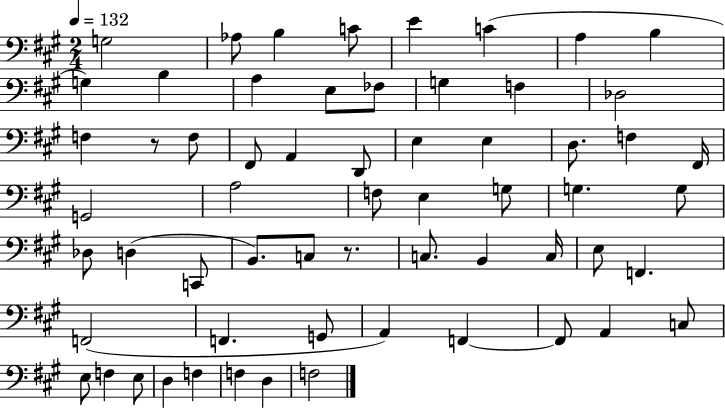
X:1
T:
M:2/4
L:1/8
Q:1/4=132
K:A clef=bass
=G,4 | _A, B,2 =C | E2 (=C2 | A,2 B,2 |
=G,2) B,2 | A,2 E, _F, | =G,2 =F,2 | _D,4 |
=F,2 z =F, | F,, A,,2 D,, | E,2 E,2 | D,3/2 =F,2 ^F,,/2 |
=G,,4 | A,4 | =F, E,2 =G, | =G,3 =G, |
_D, (=D,2 =C,, | B,,3/2) =C, z3/2 | =C,3/2 B,,2 =C,/2 | E, =F,,3 |
(=F,,4 | =F,,3 =G,, | A,,2) =F,,2- | =F,, A,,2 =C, |
E, =F,2 E, | D,2 =F,2 | =F,2 D,2 | =F,4 |]